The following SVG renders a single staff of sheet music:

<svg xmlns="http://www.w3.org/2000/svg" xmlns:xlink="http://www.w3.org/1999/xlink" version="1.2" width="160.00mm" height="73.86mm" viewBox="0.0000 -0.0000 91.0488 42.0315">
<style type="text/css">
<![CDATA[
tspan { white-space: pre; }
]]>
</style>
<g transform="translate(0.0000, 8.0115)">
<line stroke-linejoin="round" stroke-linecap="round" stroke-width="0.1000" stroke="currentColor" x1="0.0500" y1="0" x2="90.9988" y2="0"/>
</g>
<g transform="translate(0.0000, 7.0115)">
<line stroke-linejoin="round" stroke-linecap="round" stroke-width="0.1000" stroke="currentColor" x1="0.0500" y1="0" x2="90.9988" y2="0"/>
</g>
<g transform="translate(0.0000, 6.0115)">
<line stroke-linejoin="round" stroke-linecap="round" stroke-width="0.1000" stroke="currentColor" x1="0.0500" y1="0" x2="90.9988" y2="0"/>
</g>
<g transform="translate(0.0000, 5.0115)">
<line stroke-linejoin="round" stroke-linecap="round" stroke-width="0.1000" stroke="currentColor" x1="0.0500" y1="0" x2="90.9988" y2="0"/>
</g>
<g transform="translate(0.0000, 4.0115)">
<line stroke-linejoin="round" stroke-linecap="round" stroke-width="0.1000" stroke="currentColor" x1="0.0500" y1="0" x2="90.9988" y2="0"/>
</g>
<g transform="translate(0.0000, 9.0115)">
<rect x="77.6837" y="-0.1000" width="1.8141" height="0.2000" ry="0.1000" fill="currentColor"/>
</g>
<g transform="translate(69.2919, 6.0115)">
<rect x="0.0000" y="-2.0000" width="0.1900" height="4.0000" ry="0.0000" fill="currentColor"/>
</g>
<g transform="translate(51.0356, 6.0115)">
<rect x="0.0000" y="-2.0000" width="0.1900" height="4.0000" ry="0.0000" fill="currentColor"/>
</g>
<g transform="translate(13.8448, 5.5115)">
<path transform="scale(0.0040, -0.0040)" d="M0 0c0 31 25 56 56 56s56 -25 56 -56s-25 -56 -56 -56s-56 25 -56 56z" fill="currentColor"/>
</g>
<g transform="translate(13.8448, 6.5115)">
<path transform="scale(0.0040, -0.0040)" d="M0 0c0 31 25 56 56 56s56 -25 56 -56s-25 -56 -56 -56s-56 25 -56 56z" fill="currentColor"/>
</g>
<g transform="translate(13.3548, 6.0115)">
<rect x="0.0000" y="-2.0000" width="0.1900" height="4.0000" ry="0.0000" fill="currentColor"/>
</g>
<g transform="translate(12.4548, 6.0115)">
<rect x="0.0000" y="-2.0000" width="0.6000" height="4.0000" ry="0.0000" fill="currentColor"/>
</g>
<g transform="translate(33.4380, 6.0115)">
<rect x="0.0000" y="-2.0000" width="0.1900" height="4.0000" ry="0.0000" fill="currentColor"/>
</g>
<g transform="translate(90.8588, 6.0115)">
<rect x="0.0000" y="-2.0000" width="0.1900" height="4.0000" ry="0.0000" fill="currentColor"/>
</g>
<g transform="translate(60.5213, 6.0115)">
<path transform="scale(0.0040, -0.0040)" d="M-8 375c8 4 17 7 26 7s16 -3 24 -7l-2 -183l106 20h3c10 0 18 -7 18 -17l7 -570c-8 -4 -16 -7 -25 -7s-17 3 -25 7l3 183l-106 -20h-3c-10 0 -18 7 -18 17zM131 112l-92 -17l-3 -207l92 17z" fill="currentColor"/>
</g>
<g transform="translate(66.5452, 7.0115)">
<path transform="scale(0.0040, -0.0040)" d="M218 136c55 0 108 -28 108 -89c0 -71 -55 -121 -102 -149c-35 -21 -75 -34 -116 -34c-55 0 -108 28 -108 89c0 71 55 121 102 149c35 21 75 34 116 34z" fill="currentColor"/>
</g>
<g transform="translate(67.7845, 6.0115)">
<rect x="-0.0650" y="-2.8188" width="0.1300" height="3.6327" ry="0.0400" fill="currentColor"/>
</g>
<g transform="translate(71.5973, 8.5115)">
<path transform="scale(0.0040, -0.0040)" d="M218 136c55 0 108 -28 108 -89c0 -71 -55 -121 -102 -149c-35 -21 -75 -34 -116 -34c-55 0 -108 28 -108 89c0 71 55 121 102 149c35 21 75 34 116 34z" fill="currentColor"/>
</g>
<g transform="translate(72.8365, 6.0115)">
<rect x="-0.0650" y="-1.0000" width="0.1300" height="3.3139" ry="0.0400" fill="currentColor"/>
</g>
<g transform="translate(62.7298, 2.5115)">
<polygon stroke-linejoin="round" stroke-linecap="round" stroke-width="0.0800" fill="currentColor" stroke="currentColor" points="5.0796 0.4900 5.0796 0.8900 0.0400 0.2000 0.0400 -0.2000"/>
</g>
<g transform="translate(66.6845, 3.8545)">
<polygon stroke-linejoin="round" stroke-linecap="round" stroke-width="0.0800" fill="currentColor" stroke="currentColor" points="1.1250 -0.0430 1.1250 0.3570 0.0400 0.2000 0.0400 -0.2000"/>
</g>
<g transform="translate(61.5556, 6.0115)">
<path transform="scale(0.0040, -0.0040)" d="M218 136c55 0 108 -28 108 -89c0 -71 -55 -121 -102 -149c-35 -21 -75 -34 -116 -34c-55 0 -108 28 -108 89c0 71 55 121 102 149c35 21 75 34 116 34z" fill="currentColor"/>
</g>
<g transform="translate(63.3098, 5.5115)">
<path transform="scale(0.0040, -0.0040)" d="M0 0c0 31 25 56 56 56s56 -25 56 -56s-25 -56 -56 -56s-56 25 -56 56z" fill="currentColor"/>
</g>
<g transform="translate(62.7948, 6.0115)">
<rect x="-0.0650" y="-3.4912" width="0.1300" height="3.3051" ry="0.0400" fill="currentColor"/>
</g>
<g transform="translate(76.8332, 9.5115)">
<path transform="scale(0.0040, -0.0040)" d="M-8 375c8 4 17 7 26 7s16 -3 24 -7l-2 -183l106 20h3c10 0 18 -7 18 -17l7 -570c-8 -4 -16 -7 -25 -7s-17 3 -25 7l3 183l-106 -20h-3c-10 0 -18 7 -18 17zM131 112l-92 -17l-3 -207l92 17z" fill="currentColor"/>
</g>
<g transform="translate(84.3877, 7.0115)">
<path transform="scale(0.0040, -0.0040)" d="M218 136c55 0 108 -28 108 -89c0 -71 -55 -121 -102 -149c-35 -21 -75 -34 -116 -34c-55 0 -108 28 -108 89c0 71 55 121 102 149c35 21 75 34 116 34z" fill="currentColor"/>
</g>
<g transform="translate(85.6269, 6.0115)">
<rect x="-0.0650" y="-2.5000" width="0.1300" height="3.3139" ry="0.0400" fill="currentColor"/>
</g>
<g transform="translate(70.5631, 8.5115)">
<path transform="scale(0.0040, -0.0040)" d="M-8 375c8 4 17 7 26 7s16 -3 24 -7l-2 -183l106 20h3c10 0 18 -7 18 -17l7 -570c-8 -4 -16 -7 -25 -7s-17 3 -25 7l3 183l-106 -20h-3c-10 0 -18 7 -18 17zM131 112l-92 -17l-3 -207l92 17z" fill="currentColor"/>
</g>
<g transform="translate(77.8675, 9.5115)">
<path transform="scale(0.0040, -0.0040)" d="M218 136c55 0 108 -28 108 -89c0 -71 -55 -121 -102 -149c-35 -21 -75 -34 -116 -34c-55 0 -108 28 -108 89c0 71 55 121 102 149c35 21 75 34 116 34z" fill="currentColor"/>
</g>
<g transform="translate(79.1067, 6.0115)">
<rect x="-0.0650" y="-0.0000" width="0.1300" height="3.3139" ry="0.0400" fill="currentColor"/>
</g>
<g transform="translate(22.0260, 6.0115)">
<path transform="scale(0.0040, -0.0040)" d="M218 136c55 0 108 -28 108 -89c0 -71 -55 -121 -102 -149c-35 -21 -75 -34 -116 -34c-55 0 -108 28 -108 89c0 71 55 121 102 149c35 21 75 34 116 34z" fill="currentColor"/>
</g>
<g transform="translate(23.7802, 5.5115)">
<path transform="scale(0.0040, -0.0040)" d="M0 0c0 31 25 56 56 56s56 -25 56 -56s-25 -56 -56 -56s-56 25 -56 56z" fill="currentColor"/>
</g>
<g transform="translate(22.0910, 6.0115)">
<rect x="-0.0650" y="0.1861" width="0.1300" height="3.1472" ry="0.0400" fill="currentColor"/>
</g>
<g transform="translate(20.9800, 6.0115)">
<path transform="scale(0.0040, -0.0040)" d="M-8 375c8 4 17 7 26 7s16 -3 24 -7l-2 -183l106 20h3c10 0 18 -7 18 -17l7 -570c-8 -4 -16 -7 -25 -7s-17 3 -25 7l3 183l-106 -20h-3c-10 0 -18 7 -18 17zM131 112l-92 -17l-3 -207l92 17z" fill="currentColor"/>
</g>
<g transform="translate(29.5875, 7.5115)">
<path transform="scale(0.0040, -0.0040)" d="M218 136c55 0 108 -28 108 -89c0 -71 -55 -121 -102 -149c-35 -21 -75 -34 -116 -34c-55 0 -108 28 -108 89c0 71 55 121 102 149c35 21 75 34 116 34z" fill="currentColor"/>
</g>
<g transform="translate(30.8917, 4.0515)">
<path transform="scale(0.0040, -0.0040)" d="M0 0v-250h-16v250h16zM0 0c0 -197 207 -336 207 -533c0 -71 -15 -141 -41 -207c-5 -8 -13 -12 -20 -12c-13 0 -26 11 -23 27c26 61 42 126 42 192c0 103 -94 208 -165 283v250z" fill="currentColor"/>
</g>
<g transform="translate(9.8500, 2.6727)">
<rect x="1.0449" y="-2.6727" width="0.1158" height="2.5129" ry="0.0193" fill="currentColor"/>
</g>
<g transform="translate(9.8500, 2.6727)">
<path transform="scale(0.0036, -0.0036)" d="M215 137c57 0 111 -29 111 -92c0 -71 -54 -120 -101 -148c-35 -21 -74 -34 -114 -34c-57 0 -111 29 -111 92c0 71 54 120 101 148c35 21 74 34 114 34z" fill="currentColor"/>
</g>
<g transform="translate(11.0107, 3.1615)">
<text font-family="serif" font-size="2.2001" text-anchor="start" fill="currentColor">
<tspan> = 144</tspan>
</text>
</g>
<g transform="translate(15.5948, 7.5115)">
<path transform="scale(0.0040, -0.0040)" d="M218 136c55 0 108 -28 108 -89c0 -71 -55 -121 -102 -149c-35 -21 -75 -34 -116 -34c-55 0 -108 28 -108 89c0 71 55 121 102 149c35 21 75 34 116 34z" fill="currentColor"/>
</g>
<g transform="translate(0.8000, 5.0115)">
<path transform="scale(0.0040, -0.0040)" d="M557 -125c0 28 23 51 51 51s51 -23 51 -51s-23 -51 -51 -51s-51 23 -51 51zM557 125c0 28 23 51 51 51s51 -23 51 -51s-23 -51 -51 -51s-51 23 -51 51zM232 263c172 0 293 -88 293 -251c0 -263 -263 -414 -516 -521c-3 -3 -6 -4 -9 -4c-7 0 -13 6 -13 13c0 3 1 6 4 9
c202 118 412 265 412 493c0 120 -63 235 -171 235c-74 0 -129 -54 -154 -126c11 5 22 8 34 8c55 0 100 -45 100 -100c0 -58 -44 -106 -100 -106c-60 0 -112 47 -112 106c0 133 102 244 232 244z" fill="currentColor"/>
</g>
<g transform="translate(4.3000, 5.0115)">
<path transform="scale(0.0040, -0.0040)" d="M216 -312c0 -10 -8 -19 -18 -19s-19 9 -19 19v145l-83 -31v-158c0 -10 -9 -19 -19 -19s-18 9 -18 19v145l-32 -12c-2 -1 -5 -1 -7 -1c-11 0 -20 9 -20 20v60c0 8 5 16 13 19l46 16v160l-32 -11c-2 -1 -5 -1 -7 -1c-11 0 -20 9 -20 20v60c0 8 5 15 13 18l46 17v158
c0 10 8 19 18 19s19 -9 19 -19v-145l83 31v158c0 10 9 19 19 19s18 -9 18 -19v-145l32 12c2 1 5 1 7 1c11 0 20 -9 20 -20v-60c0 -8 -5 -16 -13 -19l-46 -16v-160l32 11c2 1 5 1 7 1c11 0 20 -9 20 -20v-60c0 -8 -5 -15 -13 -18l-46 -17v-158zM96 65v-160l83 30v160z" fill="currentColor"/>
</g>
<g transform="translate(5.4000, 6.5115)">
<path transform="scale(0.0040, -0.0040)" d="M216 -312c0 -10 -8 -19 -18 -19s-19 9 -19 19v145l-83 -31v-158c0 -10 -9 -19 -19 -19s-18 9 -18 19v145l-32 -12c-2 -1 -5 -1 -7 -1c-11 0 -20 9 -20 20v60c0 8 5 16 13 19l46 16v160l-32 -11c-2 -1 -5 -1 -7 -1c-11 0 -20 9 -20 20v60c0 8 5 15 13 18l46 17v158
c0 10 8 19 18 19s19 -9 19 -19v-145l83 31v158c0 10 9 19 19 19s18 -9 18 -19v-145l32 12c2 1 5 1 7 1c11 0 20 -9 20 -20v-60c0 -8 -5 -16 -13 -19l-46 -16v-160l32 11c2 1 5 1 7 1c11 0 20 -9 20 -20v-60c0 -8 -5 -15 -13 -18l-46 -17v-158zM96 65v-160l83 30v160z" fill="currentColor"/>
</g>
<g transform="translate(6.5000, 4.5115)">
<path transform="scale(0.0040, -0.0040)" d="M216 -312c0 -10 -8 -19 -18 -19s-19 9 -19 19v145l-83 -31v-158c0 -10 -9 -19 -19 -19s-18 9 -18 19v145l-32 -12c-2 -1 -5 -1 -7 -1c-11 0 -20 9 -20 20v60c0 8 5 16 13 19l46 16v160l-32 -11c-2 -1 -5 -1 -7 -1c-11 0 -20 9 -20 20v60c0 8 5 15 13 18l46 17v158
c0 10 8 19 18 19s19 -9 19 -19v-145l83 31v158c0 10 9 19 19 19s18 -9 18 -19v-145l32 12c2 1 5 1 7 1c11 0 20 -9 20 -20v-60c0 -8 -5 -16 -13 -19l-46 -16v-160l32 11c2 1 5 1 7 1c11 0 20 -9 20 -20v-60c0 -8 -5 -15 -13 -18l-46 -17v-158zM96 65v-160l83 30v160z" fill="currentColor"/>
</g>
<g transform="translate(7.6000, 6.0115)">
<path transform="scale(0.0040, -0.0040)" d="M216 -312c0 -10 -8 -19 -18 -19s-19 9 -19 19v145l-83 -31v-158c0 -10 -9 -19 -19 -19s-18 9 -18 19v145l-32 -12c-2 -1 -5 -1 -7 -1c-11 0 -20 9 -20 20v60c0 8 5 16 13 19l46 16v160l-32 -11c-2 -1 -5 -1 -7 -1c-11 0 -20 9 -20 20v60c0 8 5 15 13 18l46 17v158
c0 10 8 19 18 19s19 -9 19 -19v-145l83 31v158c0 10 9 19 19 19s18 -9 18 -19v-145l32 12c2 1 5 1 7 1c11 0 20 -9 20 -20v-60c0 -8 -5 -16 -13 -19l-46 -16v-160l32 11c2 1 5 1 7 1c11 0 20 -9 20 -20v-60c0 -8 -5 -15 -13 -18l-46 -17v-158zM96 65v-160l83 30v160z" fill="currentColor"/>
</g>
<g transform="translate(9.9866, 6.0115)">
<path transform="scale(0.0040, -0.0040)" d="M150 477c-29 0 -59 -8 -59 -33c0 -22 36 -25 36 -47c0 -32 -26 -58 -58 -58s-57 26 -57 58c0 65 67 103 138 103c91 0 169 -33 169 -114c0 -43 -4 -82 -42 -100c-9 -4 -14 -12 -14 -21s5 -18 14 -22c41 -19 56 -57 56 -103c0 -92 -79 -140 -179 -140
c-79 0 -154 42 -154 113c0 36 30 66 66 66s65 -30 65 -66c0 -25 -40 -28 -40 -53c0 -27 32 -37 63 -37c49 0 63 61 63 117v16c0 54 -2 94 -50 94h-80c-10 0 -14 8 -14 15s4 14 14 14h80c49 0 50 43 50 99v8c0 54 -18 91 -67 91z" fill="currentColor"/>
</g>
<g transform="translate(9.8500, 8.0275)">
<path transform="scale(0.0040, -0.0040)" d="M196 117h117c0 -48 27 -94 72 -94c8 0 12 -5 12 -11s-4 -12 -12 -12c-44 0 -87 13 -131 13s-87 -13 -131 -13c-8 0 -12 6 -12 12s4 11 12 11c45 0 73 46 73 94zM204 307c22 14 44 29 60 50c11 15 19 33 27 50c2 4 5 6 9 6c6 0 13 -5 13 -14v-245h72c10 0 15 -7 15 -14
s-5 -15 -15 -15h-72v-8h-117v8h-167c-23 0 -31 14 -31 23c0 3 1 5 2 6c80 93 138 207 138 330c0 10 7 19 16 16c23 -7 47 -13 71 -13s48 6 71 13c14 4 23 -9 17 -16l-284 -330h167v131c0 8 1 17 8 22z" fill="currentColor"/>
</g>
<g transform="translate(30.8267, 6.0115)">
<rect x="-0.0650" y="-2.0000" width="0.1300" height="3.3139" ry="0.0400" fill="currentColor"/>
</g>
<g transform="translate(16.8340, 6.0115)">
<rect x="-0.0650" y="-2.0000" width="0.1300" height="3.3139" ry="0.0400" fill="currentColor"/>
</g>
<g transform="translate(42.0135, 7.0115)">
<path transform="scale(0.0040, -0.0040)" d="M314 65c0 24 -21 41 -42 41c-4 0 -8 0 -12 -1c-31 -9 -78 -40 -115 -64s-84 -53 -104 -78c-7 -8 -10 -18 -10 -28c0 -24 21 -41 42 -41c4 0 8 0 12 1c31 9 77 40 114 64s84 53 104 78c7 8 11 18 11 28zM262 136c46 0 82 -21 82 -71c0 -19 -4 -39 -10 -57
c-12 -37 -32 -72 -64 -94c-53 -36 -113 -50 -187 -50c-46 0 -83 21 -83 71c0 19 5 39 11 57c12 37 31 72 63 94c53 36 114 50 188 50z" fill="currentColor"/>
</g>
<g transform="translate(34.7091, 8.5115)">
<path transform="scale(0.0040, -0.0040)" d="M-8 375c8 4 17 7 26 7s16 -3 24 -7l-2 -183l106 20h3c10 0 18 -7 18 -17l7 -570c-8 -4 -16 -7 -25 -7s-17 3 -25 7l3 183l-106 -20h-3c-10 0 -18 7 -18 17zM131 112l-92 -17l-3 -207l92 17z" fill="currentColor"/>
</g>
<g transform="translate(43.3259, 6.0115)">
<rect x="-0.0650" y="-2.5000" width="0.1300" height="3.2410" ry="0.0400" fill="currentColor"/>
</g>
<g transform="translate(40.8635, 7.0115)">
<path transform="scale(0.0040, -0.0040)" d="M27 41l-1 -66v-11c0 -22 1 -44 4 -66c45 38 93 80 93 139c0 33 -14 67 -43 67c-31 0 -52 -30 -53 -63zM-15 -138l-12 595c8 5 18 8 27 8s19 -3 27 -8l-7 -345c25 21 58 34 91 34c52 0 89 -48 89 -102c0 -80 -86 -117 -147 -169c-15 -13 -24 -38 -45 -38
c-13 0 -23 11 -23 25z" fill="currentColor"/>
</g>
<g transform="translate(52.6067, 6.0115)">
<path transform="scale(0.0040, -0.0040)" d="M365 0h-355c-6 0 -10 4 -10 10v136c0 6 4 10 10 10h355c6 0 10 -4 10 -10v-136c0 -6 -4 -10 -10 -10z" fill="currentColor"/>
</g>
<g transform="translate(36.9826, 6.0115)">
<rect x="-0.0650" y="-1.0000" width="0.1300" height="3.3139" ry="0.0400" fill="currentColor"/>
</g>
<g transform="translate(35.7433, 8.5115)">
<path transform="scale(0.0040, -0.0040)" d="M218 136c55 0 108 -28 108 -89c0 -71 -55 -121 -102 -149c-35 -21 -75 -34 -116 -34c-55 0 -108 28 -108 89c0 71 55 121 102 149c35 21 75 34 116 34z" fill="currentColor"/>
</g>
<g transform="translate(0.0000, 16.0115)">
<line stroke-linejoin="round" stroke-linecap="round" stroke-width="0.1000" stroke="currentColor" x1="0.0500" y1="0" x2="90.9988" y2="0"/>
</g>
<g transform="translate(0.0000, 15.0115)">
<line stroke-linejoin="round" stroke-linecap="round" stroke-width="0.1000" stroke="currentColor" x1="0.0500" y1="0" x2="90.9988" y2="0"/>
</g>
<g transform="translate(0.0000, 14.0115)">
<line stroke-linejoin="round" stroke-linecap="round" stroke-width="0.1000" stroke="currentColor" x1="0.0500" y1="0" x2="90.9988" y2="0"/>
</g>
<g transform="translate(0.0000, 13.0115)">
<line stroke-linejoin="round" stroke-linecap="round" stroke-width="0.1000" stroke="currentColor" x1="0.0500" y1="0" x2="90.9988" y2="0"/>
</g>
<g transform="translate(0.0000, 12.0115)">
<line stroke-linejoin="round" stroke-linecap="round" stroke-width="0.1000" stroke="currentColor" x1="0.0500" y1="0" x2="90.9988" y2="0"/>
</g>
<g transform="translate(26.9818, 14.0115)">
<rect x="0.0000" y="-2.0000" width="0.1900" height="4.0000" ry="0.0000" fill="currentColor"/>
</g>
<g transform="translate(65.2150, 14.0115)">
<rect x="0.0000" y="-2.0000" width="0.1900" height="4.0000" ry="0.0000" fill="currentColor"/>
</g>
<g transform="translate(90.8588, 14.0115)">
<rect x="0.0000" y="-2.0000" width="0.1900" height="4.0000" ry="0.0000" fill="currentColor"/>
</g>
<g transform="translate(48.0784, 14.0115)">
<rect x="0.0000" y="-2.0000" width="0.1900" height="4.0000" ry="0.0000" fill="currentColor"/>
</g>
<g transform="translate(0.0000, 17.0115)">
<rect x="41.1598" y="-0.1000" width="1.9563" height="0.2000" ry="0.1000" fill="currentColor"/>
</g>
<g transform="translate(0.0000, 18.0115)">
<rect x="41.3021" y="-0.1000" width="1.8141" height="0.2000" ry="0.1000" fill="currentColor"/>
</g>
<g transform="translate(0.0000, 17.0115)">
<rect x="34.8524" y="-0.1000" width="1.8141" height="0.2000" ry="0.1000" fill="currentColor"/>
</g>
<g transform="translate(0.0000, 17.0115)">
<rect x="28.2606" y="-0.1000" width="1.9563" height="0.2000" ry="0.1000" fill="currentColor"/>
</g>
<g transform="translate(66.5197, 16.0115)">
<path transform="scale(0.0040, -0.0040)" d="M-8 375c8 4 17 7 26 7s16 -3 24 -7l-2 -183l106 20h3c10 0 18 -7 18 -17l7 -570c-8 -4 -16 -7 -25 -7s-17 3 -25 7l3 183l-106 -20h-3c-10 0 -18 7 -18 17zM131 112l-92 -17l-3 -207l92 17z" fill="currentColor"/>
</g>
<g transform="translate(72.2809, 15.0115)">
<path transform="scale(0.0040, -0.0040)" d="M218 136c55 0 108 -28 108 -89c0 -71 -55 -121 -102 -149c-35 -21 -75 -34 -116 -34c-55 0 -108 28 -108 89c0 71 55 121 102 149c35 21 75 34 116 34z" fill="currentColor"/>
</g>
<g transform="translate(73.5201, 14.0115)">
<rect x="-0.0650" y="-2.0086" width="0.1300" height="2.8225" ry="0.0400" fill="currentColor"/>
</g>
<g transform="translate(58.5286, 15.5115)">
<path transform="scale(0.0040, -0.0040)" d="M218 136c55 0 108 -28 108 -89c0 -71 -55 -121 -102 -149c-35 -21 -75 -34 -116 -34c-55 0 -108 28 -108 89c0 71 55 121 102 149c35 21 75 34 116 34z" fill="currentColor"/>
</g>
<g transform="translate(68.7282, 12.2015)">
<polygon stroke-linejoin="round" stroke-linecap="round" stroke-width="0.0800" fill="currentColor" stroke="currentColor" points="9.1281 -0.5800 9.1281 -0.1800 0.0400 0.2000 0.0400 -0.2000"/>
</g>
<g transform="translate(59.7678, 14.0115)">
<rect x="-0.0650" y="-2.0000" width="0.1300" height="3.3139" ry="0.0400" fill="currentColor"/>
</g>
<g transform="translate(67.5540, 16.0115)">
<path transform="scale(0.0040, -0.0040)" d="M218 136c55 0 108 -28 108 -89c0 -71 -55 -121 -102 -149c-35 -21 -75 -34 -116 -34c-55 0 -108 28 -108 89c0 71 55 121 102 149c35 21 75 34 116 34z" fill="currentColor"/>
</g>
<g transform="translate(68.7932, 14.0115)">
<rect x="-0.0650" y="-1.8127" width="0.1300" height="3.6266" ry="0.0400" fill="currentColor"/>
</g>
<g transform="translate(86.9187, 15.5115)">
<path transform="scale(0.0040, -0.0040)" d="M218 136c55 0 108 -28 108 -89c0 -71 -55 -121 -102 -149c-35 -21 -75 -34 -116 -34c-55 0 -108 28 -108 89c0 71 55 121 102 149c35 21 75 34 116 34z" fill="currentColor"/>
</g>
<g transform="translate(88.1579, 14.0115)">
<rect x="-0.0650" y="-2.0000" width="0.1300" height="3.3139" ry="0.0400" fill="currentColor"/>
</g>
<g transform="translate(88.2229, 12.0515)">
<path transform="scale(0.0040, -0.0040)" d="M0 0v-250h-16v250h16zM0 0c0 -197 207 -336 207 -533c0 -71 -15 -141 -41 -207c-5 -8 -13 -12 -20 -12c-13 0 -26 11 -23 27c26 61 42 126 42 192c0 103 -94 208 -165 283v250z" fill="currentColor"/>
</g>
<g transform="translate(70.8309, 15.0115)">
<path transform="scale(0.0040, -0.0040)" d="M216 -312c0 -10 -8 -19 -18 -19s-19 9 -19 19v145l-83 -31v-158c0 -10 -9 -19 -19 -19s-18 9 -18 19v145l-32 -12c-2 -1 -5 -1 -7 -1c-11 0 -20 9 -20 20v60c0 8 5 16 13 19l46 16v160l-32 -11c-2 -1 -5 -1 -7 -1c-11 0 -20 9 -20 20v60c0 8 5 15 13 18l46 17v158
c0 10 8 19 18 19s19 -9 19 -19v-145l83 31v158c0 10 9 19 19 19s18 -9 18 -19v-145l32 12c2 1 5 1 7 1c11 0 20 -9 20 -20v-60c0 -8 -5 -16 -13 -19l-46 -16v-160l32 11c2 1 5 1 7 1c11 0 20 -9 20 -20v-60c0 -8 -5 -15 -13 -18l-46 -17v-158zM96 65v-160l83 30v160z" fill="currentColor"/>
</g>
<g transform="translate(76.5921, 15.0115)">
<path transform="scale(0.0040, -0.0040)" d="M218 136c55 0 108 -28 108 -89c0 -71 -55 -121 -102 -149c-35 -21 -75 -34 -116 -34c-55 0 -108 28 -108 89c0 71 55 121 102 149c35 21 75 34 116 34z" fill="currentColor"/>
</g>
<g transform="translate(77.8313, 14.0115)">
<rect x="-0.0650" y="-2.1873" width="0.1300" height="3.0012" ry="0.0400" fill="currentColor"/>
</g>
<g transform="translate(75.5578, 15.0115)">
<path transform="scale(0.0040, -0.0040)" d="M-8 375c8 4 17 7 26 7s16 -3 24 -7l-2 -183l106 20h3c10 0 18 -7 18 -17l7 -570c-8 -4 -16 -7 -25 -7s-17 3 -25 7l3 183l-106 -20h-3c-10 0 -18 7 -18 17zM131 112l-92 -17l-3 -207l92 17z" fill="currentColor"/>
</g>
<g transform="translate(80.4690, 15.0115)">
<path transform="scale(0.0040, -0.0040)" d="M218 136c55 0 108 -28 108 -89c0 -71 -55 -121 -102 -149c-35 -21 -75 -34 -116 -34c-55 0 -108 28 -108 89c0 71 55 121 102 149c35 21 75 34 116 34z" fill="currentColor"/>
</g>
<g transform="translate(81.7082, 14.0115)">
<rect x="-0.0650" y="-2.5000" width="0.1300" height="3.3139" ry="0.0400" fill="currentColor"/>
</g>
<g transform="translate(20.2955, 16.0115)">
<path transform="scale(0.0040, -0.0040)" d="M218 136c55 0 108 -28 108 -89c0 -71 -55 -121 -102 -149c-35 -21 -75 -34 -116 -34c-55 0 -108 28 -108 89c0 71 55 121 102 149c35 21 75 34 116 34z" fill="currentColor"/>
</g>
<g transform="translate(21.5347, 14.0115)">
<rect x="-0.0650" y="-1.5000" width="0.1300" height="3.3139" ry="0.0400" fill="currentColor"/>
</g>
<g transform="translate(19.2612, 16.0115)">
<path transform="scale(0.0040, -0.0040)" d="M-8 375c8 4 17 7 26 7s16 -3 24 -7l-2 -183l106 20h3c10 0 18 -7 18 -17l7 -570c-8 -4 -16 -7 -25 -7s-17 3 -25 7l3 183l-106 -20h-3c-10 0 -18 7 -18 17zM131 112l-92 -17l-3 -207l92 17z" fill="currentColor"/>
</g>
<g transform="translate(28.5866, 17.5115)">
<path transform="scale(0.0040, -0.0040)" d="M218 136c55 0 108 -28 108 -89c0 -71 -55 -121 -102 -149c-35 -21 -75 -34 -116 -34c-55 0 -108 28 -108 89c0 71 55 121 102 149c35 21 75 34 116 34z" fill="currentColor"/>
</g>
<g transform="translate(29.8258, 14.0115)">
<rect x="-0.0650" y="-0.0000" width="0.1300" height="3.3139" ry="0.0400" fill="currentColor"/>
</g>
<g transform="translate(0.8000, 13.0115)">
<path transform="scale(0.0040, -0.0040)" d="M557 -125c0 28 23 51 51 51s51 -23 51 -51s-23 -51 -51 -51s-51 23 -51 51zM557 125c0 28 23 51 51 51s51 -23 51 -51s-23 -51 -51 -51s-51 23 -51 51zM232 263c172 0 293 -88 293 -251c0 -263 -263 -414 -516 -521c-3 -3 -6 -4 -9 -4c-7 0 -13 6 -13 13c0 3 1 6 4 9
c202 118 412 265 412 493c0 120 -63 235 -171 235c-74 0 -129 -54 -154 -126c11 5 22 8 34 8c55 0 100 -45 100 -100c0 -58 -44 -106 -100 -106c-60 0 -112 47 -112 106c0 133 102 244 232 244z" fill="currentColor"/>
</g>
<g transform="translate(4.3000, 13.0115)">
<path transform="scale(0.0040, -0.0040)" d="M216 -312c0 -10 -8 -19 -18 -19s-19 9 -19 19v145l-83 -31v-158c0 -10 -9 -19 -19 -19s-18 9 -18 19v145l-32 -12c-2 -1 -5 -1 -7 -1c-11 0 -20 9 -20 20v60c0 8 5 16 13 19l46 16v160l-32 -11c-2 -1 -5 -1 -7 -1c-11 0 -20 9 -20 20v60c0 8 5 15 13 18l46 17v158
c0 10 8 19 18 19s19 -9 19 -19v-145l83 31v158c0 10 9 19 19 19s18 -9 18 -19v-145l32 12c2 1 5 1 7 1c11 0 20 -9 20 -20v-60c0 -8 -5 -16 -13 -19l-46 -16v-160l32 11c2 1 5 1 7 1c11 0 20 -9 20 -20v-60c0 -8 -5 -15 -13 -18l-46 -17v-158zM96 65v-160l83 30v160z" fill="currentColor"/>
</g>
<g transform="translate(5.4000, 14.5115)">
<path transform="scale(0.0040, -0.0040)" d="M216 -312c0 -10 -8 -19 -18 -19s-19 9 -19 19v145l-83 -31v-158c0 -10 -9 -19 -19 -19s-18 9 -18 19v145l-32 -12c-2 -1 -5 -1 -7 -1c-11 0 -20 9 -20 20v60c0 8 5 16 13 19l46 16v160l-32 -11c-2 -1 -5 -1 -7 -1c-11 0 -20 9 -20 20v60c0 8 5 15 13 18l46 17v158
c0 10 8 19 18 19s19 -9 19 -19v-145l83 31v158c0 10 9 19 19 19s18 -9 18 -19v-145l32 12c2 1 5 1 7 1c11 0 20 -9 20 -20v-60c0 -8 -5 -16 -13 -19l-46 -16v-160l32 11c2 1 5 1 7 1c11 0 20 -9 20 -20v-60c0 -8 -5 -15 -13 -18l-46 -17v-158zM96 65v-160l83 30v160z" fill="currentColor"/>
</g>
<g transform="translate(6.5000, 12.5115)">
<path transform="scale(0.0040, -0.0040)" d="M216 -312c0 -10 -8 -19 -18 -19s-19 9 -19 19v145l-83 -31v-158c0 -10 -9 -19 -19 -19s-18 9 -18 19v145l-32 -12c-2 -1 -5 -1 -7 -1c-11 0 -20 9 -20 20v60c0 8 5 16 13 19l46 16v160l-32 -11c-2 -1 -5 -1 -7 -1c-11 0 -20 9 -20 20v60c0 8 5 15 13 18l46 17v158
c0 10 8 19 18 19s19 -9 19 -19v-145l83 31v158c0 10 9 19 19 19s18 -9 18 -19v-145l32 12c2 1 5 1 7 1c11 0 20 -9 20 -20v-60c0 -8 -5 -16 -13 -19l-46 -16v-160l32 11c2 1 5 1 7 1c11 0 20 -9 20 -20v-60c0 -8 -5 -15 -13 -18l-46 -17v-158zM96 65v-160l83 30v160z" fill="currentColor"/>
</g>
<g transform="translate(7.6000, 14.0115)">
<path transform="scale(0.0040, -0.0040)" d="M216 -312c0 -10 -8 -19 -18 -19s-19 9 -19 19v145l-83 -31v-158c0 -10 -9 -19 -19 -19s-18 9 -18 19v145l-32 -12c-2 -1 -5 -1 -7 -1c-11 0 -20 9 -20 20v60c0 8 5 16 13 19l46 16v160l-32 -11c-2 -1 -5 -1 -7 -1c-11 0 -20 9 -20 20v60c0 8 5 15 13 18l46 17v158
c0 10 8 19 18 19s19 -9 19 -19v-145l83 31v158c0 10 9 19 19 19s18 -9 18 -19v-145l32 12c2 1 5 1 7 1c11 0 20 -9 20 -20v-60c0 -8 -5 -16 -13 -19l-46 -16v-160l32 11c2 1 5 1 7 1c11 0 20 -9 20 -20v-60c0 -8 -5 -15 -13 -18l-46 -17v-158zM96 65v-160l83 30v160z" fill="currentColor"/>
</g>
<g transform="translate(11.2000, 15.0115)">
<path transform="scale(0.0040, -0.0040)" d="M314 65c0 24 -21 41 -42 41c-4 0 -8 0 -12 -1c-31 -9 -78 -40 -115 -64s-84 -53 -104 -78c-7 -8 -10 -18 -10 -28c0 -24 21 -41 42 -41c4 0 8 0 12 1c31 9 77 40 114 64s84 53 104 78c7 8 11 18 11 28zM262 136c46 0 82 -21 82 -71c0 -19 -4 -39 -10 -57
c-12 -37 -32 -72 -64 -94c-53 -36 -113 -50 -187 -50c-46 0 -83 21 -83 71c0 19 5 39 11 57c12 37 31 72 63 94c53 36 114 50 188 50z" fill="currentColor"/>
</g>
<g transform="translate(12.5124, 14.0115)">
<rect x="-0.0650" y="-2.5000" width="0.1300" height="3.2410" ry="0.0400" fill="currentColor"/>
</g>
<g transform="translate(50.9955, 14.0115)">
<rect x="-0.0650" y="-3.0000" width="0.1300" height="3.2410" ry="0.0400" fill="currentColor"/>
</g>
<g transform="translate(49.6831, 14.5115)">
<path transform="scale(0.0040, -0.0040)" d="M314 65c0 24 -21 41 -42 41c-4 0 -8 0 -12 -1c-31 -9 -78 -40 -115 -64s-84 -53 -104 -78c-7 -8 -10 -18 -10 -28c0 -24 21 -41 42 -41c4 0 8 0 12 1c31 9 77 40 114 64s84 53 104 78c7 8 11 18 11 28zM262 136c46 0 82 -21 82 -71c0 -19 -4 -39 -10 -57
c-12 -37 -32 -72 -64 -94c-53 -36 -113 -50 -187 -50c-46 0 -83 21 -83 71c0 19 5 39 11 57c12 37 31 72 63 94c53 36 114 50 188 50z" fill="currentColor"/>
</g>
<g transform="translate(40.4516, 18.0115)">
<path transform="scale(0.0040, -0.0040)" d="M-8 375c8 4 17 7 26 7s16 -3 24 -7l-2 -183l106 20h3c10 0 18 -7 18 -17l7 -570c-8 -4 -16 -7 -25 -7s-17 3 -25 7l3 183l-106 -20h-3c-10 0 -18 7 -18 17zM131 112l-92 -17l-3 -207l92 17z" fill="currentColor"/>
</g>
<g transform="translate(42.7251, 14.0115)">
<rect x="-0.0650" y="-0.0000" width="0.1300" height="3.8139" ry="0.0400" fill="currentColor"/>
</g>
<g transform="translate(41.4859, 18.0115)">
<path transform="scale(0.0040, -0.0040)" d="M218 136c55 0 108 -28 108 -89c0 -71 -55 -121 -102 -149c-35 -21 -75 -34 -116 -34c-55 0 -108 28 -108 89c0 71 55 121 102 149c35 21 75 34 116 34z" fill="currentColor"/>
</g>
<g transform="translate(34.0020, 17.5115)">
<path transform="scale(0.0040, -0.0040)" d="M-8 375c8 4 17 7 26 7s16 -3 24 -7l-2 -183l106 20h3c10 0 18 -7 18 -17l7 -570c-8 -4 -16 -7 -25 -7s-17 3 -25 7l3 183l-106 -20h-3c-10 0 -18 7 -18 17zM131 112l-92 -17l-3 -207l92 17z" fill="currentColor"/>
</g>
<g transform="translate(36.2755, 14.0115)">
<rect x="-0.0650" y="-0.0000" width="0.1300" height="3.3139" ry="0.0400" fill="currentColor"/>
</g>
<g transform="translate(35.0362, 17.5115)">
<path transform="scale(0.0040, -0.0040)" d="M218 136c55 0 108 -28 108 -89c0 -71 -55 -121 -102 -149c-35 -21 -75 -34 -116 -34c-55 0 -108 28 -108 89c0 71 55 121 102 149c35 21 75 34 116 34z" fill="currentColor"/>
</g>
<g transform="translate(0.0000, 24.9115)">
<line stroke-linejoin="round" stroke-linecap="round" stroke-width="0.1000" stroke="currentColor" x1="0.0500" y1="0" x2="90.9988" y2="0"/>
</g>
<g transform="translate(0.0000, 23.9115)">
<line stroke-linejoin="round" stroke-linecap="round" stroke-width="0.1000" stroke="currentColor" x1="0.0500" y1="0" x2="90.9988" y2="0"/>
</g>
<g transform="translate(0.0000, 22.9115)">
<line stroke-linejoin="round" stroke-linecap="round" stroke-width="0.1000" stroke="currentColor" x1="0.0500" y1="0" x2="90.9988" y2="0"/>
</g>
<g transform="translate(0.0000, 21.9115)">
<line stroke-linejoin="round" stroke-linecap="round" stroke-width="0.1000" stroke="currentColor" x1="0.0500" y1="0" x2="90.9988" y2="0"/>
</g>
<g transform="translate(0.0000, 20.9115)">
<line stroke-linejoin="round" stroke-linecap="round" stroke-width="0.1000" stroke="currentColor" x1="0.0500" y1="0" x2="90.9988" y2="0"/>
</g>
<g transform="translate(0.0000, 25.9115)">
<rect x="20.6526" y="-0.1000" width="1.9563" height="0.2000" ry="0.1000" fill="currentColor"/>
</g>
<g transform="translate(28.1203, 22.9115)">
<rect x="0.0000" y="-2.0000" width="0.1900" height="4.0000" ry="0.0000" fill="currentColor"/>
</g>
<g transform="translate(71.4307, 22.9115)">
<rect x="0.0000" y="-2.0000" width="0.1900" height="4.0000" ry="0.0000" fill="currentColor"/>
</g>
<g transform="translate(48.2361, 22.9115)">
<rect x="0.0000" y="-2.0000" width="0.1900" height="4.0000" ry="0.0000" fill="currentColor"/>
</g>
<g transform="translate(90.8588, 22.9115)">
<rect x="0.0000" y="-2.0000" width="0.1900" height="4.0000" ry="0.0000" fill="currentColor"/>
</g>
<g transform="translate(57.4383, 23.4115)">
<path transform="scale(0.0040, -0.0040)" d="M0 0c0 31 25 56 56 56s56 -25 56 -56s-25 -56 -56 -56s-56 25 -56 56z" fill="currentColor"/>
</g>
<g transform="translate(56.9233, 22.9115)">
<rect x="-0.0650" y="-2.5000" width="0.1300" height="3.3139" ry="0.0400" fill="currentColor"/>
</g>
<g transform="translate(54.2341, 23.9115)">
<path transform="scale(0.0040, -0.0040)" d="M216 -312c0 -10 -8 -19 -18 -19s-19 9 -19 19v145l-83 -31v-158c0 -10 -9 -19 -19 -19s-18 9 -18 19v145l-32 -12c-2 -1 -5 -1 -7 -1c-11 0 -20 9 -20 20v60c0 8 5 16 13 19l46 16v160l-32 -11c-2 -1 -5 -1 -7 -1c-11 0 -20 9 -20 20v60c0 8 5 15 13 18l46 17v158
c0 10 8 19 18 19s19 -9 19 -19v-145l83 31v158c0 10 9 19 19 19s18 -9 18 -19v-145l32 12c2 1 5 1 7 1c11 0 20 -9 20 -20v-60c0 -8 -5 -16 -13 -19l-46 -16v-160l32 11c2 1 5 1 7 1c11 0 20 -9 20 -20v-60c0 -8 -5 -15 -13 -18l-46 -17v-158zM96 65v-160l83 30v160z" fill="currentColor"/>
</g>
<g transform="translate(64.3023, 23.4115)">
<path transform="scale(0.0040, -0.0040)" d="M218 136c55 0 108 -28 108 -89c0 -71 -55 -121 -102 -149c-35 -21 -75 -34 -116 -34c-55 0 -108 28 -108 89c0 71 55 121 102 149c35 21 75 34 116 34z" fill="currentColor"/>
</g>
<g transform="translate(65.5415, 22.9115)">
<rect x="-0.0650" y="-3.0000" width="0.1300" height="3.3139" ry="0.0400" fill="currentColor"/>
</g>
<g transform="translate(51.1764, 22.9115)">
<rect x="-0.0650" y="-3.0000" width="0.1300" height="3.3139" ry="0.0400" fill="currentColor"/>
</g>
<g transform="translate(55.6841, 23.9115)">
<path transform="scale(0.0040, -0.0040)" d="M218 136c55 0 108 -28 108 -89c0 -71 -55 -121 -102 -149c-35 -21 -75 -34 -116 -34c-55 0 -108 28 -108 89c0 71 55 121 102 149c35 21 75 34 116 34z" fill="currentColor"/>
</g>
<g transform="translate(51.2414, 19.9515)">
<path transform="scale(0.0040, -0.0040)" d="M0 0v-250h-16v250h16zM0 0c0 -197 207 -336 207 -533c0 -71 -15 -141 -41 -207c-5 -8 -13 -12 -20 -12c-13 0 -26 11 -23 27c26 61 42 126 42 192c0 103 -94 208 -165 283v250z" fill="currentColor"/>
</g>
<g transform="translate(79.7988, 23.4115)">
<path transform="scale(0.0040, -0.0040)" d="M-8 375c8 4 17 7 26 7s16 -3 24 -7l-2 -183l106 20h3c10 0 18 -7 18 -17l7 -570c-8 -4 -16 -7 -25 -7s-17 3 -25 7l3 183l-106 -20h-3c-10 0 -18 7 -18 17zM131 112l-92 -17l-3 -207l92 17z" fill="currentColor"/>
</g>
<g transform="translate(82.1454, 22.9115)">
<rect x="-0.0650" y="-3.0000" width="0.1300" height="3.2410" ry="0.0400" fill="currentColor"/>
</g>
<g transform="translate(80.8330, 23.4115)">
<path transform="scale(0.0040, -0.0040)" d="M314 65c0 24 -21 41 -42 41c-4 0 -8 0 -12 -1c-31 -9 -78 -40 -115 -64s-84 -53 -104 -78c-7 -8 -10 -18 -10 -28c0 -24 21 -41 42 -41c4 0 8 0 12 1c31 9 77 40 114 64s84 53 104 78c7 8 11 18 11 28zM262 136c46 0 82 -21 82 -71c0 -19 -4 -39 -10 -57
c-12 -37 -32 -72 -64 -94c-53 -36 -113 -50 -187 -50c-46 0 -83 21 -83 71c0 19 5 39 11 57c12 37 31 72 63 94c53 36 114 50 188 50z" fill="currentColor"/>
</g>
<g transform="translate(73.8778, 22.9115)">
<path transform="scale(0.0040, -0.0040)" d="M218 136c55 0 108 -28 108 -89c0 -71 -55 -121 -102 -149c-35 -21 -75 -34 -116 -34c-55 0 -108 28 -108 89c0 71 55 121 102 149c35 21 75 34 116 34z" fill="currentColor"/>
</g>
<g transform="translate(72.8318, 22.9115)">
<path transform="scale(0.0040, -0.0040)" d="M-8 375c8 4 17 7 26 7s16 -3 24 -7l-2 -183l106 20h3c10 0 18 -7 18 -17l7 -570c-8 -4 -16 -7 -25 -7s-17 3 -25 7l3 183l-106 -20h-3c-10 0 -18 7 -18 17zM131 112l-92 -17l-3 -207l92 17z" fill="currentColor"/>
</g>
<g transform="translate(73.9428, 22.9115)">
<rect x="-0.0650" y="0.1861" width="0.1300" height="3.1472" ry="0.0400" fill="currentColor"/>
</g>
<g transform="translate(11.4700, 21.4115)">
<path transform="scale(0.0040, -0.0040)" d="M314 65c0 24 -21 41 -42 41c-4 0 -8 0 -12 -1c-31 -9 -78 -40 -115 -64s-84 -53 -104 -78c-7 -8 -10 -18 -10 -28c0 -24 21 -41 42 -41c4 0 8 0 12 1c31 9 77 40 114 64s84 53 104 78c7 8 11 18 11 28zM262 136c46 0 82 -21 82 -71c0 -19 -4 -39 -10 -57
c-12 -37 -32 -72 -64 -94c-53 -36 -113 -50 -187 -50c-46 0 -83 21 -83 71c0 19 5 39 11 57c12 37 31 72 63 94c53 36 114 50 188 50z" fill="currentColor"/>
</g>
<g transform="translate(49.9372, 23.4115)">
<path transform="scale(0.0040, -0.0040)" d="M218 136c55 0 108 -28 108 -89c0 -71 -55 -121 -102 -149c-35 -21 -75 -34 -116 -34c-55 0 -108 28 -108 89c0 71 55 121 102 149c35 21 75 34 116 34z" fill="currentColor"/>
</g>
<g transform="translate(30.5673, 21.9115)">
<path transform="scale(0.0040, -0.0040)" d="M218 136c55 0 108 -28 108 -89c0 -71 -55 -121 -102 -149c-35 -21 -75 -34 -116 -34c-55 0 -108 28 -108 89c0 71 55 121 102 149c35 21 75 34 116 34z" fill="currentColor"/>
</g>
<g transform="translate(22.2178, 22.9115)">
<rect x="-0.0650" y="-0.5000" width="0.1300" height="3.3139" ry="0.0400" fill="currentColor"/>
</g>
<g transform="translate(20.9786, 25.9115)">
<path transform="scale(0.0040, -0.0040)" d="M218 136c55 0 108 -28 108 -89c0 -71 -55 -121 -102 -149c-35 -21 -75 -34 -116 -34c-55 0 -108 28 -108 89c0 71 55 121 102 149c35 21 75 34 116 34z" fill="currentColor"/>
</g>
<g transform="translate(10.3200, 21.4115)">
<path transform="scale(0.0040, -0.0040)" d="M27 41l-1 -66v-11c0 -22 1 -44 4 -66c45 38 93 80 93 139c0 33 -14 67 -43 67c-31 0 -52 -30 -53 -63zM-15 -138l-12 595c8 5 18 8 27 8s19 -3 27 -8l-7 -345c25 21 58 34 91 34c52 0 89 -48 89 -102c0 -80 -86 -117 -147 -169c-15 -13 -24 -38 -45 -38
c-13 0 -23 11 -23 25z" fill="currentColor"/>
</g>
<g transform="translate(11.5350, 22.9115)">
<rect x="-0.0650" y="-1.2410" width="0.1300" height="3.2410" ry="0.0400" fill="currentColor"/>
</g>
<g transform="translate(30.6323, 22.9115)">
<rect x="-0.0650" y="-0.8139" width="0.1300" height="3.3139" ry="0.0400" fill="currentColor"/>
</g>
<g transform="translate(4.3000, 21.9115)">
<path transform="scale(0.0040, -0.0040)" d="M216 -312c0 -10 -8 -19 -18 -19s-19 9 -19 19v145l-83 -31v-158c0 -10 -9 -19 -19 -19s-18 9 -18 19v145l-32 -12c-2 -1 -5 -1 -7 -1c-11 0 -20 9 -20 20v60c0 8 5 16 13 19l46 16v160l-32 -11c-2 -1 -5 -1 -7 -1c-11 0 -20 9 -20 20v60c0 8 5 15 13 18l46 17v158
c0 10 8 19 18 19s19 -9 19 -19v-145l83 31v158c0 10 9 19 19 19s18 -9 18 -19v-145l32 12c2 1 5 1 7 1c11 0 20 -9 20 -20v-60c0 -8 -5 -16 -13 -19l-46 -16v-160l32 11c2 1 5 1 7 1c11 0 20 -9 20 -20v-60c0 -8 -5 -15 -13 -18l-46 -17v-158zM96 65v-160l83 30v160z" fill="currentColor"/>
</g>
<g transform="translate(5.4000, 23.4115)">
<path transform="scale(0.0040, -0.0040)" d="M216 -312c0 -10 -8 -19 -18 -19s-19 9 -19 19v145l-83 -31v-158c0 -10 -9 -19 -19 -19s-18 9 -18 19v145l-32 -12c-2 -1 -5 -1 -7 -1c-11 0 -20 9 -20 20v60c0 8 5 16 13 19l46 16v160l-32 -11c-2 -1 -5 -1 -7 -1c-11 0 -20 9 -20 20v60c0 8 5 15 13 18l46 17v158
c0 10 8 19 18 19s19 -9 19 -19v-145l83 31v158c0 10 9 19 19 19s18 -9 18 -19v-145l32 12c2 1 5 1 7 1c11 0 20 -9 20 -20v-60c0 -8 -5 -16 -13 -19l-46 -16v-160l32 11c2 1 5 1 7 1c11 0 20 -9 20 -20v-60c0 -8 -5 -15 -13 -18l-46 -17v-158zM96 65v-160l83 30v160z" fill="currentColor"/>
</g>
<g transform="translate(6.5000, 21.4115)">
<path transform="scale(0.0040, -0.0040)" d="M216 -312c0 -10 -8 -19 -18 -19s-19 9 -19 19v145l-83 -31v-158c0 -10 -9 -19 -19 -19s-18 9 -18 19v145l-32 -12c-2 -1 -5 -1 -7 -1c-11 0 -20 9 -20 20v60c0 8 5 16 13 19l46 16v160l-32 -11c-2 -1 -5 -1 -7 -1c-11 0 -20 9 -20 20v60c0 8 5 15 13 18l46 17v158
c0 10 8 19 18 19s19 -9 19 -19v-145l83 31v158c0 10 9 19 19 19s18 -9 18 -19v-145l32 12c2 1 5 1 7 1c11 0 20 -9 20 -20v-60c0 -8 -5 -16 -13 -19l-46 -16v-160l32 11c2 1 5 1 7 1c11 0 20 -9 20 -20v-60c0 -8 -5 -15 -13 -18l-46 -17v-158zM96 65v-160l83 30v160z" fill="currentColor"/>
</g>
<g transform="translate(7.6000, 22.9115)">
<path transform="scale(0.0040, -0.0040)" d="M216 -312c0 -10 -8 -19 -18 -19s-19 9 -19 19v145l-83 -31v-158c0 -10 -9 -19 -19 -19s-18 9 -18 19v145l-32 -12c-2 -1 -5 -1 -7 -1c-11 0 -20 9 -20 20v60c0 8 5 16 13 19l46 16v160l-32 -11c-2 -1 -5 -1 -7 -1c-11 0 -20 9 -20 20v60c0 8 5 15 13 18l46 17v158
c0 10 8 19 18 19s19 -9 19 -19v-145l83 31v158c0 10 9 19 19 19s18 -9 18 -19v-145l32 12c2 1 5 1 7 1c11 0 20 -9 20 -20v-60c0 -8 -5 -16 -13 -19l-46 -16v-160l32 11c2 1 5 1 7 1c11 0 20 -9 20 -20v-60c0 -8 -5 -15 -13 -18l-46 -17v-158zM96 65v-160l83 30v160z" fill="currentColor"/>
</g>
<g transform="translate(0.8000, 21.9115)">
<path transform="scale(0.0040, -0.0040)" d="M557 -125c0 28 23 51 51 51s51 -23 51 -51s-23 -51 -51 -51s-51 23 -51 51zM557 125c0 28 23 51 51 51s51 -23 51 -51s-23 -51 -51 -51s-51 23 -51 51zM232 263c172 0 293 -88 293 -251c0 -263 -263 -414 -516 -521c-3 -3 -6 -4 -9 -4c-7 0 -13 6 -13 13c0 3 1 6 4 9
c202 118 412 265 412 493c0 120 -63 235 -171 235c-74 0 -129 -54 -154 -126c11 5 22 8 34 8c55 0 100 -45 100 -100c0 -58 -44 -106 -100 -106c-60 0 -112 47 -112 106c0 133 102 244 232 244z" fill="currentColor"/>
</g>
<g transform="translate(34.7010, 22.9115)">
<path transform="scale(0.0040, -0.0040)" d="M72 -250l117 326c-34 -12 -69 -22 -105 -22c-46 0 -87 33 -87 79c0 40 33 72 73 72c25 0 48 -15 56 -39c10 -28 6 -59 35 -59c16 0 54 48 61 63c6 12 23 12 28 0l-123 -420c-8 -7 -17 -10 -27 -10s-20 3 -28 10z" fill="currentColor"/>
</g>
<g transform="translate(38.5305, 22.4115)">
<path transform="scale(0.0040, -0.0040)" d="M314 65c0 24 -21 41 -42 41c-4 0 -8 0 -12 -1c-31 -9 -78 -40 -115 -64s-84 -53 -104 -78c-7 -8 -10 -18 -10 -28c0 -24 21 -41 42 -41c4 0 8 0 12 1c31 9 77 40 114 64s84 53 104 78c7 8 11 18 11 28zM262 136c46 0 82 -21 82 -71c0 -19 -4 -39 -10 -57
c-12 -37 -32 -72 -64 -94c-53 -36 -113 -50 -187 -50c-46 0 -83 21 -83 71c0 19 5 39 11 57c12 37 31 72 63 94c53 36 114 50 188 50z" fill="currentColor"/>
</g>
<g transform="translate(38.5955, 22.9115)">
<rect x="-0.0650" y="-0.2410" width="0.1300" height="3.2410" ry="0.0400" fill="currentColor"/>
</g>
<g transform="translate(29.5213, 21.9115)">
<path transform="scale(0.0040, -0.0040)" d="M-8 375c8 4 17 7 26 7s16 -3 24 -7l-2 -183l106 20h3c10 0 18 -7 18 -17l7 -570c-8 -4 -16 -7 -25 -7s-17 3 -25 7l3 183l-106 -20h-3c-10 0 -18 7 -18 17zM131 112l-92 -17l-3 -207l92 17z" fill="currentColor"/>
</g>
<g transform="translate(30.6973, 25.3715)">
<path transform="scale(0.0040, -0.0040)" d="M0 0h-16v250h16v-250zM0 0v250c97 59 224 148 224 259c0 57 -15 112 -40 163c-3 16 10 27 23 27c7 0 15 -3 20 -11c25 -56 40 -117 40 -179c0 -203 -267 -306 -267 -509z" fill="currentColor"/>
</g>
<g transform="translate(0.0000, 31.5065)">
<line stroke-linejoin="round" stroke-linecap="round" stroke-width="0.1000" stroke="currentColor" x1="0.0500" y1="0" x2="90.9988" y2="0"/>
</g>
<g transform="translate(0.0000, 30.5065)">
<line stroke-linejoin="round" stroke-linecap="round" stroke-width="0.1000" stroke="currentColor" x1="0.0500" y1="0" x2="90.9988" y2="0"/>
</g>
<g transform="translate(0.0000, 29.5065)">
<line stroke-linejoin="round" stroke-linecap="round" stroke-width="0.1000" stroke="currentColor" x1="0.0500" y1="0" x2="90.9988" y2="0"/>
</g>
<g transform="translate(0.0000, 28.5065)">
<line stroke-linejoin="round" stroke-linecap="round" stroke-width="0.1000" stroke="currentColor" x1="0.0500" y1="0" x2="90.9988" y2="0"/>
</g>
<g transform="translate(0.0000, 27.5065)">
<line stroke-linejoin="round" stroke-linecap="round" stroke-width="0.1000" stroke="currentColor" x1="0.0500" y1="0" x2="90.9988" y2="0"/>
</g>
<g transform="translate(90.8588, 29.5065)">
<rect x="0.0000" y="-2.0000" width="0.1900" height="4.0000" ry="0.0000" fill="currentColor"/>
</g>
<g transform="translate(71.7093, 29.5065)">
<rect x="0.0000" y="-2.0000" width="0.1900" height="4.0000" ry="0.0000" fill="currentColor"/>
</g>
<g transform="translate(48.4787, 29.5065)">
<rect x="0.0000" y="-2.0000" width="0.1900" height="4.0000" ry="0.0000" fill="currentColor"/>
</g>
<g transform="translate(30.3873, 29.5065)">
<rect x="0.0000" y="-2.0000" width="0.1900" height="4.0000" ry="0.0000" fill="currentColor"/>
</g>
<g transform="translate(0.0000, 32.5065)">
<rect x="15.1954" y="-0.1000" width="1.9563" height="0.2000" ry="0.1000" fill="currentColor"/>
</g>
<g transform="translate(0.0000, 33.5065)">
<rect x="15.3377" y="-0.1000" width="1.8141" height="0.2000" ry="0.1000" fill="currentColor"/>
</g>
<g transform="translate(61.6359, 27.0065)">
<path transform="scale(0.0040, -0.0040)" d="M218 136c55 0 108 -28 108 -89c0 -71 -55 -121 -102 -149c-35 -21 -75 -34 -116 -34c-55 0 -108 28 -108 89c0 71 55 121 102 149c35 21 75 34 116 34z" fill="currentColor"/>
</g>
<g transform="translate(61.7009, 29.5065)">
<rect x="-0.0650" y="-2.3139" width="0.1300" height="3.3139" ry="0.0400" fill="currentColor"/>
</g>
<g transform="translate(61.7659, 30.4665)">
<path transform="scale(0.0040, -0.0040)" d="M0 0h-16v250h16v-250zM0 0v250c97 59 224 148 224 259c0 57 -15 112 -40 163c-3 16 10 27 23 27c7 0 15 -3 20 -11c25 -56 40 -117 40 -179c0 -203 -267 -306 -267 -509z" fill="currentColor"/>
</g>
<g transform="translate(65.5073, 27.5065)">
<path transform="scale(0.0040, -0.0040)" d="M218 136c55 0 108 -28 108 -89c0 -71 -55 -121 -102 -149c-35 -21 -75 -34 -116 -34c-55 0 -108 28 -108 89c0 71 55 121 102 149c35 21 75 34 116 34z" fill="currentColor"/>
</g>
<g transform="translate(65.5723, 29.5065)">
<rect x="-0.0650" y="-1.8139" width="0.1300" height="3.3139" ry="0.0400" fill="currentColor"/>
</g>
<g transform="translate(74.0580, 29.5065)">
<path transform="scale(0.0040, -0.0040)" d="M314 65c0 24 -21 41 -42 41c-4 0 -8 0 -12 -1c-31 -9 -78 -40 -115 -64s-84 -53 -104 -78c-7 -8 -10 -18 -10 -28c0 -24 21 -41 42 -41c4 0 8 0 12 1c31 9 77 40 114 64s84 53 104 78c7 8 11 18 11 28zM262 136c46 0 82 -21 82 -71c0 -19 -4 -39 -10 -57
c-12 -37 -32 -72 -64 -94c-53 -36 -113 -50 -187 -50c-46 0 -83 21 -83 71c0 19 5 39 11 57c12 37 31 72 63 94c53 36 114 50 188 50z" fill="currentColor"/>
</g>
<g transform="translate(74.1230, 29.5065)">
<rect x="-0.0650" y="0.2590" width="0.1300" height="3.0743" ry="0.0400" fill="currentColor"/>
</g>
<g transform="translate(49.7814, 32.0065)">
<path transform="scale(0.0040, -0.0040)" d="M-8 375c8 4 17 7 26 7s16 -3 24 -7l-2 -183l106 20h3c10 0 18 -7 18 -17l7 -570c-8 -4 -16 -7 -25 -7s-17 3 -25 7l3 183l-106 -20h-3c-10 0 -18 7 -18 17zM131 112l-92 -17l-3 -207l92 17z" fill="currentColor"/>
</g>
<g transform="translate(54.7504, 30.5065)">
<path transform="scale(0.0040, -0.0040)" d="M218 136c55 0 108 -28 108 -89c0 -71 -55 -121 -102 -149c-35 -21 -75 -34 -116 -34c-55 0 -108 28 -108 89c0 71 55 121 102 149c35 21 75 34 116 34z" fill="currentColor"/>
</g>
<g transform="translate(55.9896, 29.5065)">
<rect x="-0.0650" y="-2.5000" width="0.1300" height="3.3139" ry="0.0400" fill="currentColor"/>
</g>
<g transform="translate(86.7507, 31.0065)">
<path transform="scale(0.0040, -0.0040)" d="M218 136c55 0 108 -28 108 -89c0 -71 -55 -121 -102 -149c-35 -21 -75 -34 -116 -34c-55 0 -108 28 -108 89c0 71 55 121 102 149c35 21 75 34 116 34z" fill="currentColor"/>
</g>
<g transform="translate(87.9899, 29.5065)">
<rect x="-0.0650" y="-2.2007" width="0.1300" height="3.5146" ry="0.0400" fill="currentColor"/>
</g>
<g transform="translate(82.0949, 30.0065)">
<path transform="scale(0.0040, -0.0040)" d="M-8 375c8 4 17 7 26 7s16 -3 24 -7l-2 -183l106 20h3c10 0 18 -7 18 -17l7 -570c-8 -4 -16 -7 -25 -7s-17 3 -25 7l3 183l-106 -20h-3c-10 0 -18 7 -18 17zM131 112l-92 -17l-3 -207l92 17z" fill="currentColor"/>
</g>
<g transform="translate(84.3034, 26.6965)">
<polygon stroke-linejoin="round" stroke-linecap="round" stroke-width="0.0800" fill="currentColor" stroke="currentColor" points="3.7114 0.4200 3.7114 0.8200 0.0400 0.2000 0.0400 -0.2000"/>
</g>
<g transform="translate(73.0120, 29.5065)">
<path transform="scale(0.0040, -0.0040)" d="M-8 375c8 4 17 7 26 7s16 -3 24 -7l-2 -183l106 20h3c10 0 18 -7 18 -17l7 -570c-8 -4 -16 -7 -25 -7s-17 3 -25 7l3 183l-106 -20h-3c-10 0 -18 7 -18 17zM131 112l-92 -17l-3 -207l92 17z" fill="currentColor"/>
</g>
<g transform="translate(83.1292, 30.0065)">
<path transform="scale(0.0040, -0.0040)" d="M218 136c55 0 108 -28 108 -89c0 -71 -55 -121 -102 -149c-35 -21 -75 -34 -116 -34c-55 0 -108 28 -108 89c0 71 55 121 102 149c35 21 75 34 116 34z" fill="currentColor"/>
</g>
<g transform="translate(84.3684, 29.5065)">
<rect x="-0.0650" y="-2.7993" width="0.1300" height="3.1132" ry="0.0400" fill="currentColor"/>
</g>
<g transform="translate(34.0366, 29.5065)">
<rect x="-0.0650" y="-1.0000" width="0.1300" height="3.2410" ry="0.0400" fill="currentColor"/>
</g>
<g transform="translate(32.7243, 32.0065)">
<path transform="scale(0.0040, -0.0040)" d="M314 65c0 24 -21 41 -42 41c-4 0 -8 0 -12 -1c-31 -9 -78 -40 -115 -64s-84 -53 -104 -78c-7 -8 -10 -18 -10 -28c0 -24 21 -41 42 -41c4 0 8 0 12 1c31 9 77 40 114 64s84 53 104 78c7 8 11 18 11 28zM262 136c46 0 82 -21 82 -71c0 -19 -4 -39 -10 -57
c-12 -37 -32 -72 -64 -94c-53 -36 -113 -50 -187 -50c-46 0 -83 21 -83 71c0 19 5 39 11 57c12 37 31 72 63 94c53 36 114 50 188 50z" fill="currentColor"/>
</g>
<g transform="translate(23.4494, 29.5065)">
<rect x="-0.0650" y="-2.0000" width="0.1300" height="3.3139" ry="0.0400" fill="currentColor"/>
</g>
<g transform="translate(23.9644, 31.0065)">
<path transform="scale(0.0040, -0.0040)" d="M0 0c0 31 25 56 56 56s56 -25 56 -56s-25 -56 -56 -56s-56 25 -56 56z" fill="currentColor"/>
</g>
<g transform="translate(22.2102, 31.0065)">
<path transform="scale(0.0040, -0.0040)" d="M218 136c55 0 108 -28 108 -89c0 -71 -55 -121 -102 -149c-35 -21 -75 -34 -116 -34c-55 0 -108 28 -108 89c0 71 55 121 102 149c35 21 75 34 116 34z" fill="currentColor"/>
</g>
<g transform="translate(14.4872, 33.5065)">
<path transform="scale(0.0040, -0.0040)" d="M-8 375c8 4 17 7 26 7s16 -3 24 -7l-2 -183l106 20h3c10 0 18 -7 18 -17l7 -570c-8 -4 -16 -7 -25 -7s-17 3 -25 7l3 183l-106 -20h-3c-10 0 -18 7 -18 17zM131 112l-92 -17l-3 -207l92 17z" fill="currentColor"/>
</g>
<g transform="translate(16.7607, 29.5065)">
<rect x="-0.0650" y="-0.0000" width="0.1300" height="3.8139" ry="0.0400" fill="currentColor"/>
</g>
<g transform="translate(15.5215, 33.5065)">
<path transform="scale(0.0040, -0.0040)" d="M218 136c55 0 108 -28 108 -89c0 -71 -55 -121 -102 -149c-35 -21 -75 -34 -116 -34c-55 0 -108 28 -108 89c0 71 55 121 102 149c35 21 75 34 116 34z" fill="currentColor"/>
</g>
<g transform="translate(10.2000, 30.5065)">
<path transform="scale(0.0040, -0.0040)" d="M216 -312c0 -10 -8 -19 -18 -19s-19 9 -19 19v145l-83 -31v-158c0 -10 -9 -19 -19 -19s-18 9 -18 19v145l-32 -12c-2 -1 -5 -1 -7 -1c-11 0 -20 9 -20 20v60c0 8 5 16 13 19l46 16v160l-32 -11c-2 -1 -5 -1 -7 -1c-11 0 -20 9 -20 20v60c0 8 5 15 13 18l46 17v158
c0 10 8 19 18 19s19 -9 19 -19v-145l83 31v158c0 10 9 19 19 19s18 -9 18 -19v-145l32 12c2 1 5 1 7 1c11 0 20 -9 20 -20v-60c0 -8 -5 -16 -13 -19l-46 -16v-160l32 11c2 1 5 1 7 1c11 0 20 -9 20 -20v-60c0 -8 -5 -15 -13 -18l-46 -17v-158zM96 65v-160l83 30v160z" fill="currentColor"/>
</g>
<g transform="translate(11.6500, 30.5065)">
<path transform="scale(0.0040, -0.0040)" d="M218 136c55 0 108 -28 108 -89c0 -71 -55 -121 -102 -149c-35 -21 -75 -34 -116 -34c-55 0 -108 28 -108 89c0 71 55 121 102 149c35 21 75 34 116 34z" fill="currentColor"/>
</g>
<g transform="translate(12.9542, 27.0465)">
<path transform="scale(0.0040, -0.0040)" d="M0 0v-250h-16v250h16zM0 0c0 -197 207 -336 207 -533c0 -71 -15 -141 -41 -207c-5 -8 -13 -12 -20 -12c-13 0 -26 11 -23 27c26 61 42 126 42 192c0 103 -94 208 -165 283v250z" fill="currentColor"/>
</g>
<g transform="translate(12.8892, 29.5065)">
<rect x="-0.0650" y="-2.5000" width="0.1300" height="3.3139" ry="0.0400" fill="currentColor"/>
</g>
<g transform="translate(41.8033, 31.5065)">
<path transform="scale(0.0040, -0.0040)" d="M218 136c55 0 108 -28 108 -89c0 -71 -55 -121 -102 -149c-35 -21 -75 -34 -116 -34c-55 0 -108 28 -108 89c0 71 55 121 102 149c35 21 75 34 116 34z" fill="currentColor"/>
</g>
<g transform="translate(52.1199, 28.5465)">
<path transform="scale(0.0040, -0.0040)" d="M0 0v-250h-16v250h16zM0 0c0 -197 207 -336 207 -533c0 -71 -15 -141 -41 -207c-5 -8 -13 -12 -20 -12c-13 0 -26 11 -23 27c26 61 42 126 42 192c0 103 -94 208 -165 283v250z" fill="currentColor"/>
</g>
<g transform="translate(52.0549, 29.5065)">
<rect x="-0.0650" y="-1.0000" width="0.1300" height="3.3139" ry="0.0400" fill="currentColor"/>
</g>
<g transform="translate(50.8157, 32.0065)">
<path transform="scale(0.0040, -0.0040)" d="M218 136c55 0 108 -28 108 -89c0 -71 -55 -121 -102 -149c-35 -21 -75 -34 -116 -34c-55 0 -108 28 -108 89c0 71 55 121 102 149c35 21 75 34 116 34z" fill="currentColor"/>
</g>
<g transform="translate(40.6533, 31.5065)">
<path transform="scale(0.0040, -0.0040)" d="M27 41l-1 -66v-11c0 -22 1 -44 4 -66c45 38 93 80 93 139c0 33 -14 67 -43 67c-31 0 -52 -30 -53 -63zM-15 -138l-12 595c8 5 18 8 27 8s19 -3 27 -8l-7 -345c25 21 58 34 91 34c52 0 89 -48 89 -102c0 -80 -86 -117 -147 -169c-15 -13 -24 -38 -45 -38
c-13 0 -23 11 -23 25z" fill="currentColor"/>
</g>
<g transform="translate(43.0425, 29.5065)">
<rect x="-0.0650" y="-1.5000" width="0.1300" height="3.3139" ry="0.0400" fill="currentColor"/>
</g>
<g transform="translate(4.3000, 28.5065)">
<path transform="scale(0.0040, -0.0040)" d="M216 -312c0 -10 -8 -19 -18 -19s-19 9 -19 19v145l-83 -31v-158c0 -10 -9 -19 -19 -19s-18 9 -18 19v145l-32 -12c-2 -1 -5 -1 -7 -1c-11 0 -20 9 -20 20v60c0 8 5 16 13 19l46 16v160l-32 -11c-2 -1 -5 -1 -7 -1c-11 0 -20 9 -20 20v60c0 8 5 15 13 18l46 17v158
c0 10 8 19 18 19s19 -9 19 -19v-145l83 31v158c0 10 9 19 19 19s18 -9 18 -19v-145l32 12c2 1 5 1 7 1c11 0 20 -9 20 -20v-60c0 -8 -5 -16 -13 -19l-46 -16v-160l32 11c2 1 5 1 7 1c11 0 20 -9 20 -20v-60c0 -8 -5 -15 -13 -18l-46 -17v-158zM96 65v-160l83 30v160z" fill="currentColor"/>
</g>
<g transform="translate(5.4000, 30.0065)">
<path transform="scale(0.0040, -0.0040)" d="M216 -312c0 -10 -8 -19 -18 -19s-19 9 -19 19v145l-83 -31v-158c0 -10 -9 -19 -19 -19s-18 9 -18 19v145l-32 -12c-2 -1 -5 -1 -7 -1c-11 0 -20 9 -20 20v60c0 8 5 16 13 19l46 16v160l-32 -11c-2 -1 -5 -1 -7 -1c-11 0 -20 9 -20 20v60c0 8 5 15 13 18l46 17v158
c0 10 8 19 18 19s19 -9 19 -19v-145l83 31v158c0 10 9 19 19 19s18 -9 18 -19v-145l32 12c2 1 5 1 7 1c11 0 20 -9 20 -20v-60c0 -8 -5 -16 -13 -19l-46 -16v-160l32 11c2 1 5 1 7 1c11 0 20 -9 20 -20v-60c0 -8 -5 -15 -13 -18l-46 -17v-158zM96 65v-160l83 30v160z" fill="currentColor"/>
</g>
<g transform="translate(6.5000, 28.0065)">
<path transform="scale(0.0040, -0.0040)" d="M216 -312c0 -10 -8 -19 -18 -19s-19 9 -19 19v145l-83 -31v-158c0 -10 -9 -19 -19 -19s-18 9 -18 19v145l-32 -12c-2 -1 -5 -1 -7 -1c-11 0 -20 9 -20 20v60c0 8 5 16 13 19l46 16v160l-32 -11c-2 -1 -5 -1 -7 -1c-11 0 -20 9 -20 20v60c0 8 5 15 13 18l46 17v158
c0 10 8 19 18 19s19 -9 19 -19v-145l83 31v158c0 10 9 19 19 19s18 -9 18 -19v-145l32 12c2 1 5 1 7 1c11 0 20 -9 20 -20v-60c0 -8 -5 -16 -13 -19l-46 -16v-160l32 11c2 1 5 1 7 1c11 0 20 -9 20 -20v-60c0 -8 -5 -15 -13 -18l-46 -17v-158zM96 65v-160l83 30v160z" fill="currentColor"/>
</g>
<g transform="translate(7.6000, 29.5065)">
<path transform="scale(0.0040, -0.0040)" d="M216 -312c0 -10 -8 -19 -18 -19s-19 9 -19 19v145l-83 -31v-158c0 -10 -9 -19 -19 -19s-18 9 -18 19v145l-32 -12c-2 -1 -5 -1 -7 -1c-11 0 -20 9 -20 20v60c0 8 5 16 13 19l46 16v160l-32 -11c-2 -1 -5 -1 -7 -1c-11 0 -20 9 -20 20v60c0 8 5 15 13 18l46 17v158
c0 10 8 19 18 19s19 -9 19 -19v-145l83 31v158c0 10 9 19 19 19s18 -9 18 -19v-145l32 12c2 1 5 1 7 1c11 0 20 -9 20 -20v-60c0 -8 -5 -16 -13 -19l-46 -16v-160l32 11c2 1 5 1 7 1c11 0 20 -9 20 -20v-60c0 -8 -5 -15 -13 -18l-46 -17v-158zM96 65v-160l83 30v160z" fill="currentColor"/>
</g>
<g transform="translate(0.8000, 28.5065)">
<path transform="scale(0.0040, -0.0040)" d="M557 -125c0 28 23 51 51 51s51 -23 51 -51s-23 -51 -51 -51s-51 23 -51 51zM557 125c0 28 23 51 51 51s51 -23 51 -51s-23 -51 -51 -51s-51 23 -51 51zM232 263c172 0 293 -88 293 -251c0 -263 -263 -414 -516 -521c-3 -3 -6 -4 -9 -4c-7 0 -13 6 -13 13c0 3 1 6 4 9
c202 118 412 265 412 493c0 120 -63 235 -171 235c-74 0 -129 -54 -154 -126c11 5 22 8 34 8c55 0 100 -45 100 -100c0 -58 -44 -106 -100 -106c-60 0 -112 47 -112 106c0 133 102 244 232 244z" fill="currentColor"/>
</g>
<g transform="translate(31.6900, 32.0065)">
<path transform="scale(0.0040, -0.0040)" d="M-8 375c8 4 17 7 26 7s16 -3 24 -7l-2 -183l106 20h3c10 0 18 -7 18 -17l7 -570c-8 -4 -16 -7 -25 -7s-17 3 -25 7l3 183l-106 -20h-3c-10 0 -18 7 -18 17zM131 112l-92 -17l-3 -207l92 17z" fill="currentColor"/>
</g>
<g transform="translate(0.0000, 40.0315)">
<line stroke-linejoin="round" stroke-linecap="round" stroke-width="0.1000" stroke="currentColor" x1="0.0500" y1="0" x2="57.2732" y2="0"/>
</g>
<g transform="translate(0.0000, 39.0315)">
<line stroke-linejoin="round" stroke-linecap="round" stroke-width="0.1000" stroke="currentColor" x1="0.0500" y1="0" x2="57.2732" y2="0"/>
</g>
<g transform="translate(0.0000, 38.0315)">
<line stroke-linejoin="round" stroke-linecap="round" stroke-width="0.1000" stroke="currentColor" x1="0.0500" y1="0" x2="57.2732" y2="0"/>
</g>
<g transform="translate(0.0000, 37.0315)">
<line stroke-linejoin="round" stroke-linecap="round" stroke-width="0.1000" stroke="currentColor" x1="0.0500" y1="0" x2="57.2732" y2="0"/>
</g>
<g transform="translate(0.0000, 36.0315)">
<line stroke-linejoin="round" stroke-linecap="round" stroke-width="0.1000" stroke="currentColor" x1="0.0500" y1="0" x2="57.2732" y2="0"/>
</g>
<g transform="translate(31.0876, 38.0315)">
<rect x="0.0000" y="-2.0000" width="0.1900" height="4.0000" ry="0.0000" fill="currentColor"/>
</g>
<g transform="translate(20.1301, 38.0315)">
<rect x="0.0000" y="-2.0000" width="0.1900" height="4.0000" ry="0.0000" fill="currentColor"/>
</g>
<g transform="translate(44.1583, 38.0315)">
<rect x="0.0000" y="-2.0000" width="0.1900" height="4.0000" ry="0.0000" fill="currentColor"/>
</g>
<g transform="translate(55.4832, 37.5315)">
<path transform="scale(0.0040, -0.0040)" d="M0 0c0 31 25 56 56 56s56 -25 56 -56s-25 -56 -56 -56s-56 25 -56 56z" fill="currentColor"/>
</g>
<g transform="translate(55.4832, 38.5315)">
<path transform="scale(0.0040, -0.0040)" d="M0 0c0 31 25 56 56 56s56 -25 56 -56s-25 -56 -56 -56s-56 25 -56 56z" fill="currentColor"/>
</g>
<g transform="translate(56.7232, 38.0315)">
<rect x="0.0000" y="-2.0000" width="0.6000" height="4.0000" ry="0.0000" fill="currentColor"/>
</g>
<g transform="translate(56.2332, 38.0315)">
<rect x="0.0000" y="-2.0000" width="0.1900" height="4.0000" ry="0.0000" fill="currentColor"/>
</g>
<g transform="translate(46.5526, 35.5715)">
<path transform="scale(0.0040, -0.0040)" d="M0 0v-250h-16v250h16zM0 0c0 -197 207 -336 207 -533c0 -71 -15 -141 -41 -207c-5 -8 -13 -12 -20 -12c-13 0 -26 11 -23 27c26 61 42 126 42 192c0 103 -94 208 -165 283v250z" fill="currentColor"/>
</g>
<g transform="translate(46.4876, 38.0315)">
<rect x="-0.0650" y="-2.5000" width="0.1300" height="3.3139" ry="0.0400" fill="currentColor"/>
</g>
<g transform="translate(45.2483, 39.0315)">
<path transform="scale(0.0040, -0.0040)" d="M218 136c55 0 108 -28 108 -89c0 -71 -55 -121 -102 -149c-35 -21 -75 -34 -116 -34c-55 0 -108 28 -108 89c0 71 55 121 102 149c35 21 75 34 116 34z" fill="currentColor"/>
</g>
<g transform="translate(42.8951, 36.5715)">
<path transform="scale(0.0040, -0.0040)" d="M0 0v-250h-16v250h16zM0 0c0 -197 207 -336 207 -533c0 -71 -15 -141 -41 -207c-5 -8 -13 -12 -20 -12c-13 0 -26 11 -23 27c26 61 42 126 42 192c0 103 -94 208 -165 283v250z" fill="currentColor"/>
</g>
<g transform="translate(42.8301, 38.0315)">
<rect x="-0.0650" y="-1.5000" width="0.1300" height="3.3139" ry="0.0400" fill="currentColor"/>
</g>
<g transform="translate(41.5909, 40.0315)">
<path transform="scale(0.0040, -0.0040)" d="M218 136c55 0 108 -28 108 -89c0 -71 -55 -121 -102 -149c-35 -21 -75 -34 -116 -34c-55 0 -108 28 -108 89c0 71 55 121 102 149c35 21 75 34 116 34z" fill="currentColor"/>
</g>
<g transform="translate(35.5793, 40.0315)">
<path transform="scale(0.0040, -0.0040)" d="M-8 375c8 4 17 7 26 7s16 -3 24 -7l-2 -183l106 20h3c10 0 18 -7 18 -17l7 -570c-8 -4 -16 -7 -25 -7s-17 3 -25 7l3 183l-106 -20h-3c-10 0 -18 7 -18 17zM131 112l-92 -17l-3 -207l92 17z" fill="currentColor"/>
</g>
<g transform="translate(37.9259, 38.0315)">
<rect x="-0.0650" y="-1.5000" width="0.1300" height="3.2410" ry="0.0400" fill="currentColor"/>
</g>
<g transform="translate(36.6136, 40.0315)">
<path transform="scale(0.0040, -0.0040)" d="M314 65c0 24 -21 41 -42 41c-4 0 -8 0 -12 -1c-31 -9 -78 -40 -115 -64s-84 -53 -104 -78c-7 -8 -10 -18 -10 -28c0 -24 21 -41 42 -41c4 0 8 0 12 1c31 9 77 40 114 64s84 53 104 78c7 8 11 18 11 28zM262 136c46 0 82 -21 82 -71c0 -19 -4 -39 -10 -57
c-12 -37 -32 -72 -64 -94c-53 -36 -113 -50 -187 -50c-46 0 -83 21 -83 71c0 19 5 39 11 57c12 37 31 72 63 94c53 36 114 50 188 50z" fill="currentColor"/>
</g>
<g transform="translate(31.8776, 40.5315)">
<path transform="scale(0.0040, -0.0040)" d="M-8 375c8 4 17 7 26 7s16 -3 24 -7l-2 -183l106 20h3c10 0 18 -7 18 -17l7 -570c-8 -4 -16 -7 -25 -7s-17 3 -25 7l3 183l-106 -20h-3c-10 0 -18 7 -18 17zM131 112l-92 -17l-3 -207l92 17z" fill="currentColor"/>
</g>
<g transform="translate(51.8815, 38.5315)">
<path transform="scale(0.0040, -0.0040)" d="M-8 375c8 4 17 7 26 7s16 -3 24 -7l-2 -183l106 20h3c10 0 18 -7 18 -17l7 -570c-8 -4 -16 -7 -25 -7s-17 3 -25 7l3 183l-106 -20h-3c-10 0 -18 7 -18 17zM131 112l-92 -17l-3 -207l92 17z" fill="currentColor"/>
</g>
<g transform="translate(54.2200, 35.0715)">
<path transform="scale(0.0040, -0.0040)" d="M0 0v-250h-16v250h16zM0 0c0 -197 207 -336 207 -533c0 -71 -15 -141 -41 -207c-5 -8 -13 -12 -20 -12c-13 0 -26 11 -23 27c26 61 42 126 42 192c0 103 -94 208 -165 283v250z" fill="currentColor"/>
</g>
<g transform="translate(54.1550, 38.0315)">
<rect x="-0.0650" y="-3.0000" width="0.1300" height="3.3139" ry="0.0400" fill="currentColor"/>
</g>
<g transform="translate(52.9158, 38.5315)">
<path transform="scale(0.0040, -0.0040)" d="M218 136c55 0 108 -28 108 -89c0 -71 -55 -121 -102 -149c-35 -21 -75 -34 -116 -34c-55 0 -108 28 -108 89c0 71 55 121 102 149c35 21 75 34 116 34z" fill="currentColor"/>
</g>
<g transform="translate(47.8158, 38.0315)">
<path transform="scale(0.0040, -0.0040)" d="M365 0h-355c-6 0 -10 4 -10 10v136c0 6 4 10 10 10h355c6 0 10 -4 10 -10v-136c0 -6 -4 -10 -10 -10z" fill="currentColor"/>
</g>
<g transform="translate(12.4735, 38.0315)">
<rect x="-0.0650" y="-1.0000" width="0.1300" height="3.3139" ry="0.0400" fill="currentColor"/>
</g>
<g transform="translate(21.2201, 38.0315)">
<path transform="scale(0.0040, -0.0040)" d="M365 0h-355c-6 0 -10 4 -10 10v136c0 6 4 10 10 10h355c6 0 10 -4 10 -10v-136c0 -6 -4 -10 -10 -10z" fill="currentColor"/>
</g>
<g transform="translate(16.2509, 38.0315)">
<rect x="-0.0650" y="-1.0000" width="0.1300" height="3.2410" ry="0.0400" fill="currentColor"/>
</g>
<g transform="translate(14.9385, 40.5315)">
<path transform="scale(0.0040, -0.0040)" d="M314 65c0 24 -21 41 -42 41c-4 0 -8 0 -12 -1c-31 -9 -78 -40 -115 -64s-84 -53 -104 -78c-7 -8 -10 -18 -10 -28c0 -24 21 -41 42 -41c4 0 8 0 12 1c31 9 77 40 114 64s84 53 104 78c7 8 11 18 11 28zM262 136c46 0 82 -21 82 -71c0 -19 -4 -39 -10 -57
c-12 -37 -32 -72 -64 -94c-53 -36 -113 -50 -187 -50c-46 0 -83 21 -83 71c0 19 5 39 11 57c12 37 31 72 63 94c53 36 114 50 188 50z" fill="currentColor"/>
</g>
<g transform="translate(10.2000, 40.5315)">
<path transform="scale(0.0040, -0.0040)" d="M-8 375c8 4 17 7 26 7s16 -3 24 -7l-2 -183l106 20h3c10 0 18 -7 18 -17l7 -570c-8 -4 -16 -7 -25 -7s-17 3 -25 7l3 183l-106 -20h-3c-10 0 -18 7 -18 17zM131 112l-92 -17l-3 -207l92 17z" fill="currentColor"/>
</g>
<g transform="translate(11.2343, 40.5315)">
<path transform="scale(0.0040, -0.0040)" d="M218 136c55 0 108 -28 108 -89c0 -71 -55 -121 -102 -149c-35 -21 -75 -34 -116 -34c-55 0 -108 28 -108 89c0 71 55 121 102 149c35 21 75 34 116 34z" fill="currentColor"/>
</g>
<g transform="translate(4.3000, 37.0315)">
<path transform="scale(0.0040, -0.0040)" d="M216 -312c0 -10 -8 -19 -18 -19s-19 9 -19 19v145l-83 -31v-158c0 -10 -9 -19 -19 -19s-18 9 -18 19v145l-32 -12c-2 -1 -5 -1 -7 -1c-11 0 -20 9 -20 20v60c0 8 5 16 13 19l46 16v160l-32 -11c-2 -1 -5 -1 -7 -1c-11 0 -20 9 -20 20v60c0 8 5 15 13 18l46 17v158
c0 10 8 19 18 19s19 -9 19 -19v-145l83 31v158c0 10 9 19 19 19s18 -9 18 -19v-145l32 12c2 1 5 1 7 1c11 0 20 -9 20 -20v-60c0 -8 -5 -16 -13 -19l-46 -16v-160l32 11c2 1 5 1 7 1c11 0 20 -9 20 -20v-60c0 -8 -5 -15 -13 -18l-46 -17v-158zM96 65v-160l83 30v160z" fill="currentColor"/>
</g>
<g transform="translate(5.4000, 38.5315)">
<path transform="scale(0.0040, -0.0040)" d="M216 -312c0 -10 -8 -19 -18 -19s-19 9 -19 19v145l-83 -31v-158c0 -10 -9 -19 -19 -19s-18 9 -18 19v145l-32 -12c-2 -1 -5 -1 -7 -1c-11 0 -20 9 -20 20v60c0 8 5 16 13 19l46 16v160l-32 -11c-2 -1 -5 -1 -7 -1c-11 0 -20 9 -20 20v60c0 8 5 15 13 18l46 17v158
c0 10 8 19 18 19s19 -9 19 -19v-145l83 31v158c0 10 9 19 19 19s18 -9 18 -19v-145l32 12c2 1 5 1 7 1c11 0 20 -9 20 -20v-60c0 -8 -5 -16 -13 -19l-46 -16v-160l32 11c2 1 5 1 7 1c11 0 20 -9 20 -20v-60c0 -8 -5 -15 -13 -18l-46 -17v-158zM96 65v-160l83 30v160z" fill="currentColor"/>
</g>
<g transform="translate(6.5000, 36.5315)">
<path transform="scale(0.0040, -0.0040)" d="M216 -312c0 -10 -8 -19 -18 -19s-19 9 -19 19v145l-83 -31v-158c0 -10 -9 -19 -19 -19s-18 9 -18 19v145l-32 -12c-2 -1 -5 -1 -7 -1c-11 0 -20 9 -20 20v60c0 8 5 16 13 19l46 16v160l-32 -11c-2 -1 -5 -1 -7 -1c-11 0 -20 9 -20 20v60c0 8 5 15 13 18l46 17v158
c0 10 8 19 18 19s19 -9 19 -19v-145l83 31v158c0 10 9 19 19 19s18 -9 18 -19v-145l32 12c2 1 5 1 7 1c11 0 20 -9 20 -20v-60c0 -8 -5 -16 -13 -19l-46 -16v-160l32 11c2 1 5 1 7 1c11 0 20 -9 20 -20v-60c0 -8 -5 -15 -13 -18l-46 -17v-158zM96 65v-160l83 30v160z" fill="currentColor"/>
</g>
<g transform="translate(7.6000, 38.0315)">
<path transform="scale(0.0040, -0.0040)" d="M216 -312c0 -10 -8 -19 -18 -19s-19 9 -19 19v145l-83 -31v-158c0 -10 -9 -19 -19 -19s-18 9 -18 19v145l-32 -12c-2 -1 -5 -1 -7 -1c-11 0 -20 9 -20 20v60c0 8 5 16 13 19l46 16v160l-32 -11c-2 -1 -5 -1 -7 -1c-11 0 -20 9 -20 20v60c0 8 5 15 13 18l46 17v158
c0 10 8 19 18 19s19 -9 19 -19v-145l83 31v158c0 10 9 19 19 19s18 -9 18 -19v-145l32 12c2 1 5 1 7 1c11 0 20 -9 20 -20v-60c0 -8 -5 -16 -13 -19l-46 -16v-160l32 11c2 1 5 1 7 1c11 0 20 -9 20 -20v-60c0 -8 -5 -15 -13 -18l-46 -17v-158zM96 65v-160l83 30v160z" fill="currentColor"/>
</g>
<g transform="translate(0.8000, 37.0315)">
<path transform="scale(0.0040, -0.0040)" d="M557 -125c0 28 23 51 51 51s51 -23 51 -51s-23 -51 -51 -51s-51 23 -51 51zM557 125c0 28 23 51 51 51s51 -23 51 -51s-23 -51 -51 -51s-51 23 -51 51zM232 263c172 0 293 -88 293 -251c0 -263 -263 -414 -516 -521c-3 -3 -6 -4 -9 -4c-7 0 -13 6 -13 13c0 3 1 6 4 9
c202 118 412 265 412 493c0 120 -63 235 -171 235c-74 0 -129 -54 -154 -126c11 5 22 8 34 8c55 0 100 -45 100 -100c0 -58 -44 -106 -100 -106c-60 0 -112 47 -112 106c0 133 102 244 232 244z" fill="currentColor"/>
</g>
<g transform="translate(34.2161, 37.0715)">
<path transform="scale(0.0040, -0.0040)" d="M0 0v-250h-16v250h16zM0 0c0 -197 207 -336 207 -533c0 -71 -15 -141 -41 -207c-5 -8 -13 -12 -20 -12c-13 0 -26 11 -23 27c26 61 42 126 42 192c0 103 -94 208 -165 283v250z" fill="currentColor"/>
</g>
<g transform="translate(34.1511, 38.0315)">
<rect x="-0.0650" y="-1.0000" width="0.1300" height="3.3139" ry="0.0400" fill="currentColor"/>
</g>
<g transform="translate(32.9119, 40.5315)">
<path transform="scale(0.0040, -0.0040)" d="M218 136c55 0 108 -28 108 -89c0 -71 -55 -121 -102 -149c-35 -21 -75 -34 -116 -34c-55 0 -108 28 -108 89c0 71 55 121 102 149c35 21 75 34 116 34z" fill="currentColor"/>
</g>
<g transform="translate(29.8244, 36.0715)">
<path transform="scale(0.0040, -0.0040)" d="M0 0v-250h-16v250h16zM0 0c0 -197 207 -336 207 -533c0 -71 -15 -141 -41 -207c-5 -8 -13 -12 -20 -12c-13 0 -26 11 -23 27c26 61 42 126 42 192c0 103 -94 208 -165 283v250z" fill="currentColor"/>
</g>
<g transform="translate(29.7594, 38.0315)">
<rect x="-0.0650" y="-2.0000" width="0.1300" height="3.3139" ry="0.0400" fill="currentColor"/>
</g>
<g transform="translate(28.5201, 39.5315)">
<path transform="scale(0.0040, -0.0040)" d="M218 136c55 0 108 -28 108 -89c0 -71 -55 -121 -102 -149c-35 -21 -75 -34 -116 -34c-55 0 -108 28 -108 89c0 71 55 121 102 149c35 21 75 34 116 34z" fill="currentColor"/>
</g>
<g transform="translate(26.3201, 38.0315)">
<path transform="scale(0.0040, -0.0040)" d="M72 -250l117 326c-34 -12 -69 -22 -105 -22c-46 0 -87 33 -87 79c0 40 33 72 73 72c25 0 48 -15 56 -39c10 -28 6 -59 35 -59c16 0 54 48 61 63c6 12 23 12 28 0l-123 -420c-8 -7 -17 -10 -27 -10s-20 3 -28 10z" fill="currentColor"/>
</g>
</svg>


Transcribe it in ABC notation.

X:1
T:
M:3/4
L:1/8
Q:1/4=144
K:E clef=bass
|: A,,2 =D,3 A,, | =F,,2 _B,,4 | z4 =D,3/2 B,,/2 | =F,,2 =D,,2 B,,2 |
B,,4 =G,,2 | D,,2 =D,,2 =C,,2 | C,4 A,,2 | =G,, ^B,, =B,, =B,,2 A,, |
_G,4 E,,2 | =F, z E,4 | C, ^B,,3 C,2 | =D,2 =C,4 |
^B,, =C,,2 A,,3 | =F,,4 _G,,2 | =F,, B,,2 B, A,2 | =D,4 =C, A,, |
=F,,2 =F,,4 | z4 z A,, | =F,, =G,,4 =G,, | B,, z4 =C, :|